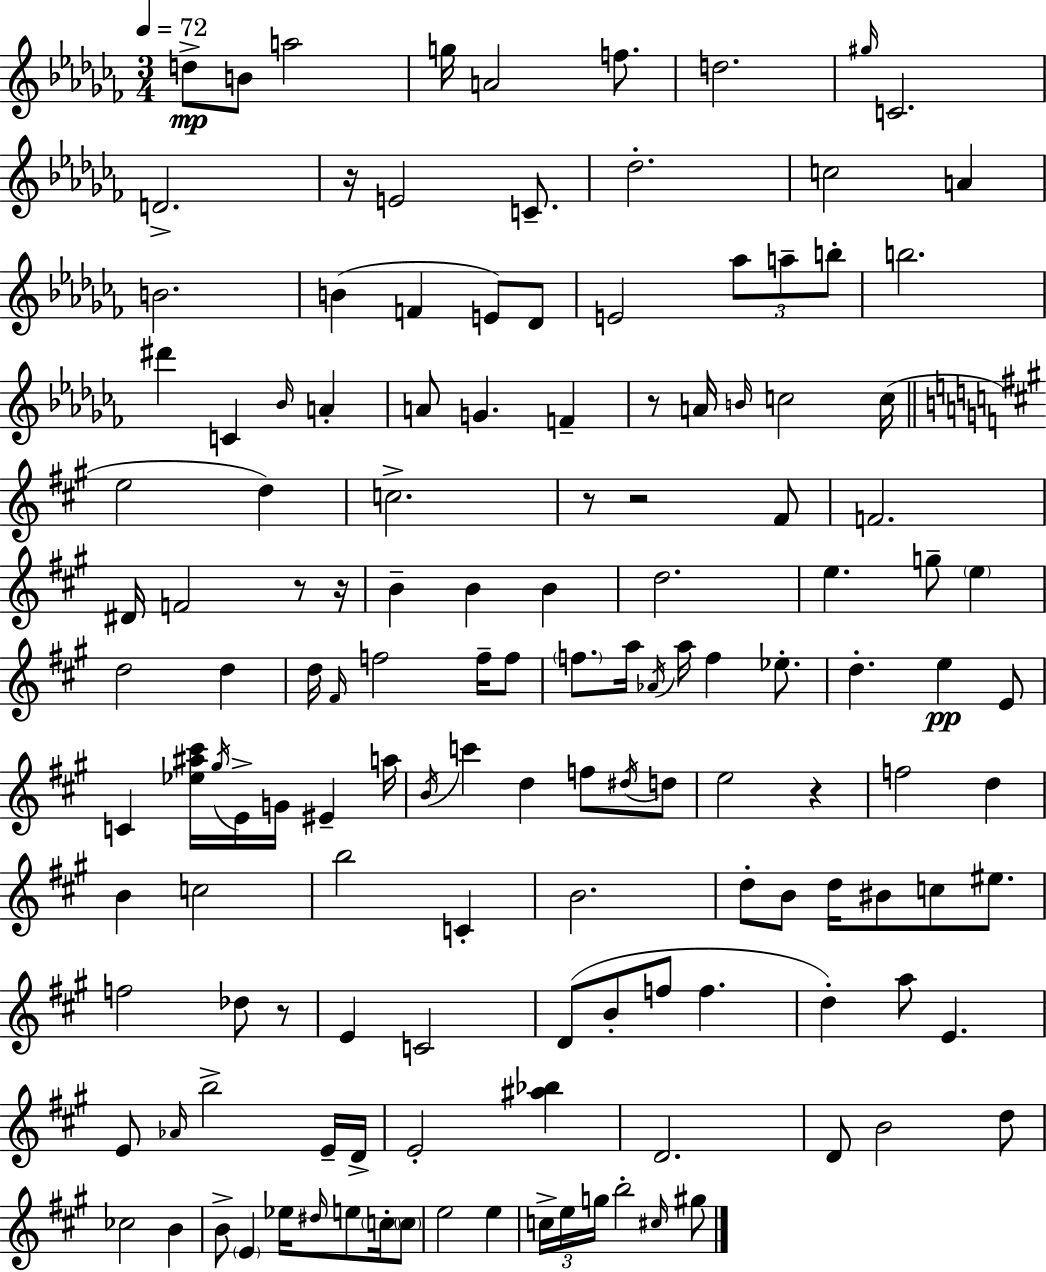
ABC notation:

X:1
T:
M:3/4
L:1/8
Q:1/4=72
K:Abm
!mp!!accent!=d =B =a4 | =g/2 =A4 =f3/2 | =d6 | {^g/2} =C6 |
!accent!=D6 | z/2 =E4 !tenuto!=C3/2 | .d6 | =c4 =A2 |
=B6 | (=B2 =F2 =E) D | =E4 (3a !tenuto!=a .=b | =b6 |
^d'2 =C2 {B/2} .=A2 | =A =G3 !tenuto!=F2 | z =A/2 {=B/2} =c4 (=c/2 ||
K:A
e4 d2) | !accent!=c6 | z z4 F | =F6 |
^D/2 =F4 z z/2 | !tenuto!B2 B2 B2 | d6 | e3 !tenuto!=g e2 |
d4 d2 | d/2 {F/2} =f4 !tenuto!=f/2 =f | =f3/2 a/2 {/_A/2} =a/2 =f2 ._e3/2 | .d3 !pp!e2 E |
=C2 [_e^a^c']/2 {/g/2} !accent!=E/2 =G/2 !tenuto!^E2 =a/2 | {/B/2} =c'2 d2 =f {/^d/2} =d | e4 z2 | =f4 d2 |
B2 =c4 | b4 .=C2 | B6 | .d B d/2 ^B =c ^e3/2 |
=f4 _d z | E2 =C4 | (D .B =f =f3 | .d2) a E3 |
E {_A/2} !accent!b4 !tenuto!E/2 !accent!D/2 | .E4 [^a_b]2 | D6 | D B4 d |
_c4 B2 | !accent!B E2 _e/2 {^d/2} =e .=c/2 =c | e4 e2 | (3!accent!=c/2 e/2 =g/2 .b4 {^c/2} ^g |]